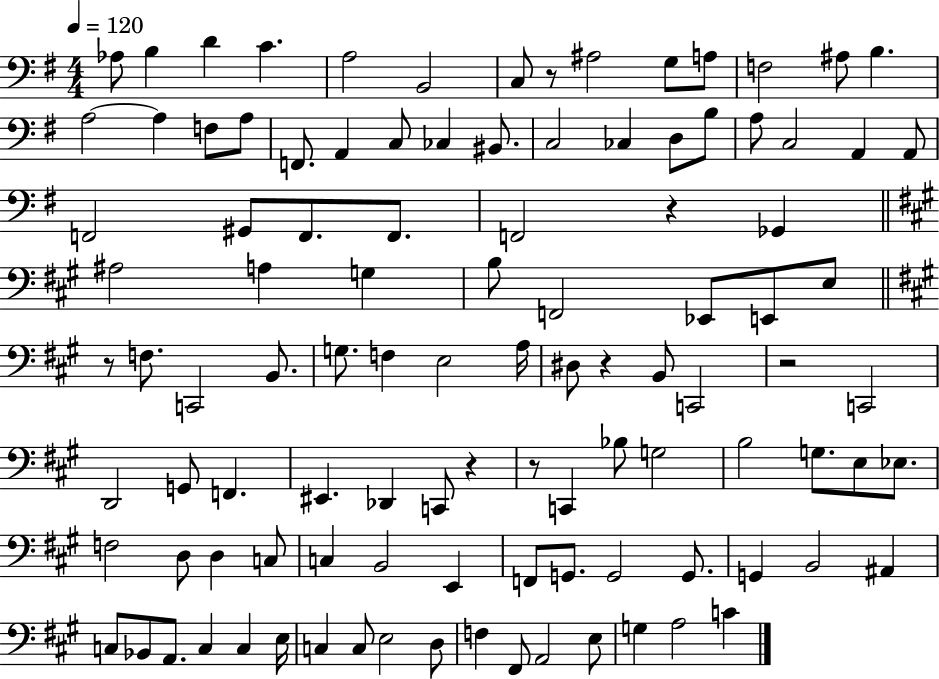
X:1
T:
M:4/4
L:1/8
Q:1/4=120
K:G clef=bass
_A, B,2 D2 C3 | A,4 B,,4 | C, z ^A,4 G, =A, | =F,4 ^A, B,3 |
A,4- A,2 =F, A, | =F,,3/2 A,,2 C, _C,2 ^B,,3/2 | C,4 _C,2 D, B, | A, C,4 A,,2 A,, |
=F,,4 ^G,, =F,,3/2 =F,,3/2 | =F,,4 z2 _G,,2 ||
K:A clef=bass
^A,4 =A,2 =G,2 | B, =F,,4 _E,, =E,, =E, ||
K:A clef=bass
z =F,3/2 =C,,4 B,,3/2 | =G,3/2 =F,2 E,4 A,/2 | ^D, z2 B,, =C,,4 | z4 =C,,4 |
D,,4 =G,, =F,,3 | ^E,,3 _D,,2 =C,, z2 | z =C,,2 _B, =G,4 | B,4 =G,3/2 E, _E,3/2 |
=F,4 D, D,2 =C, | =C,2 B,,4 E,,2 | =F,, =G,,3/2 =G,,4 =G,,3/2 | =G,,2 B,,4 ^A,,2 |
=C, _B,, A,,3/2 =C,2 =C,2 E,/2 | =C,2 =C, E,4 D, | =F,2 ^F,, A,,4 E, | =G,2 A,4 =C2 |]